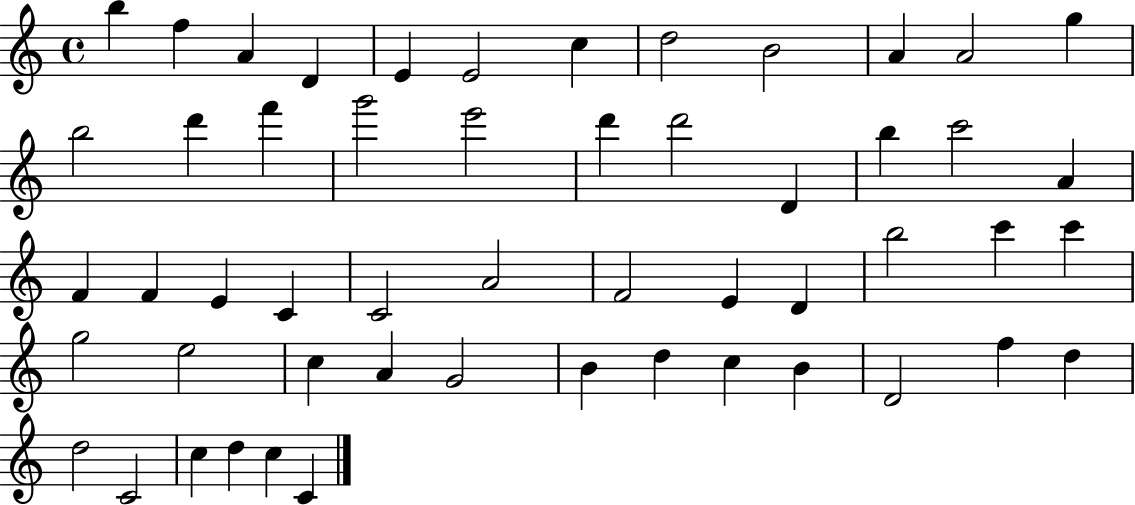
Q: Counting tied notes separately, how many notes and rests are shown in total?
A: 53